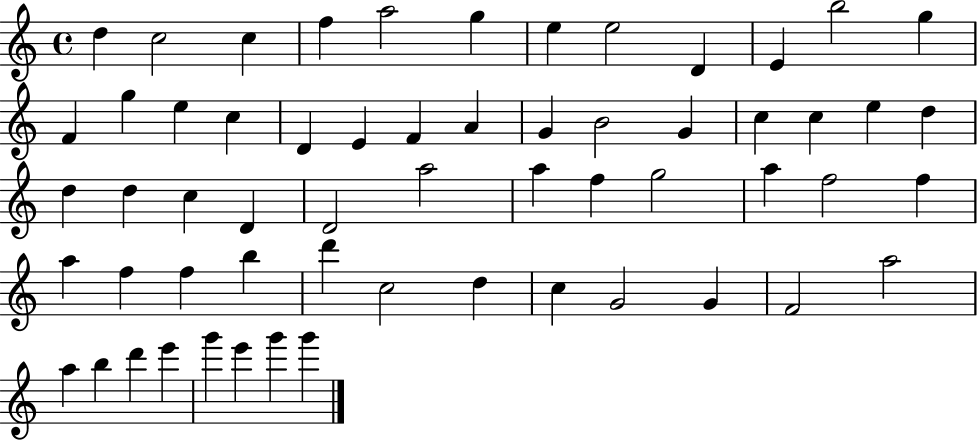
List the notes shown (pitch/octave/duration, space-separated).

D5/q C5/h C5/q F5/q A5/h G5/q E5/q E5/h D4/q E4/q B5/h G5/q F4/q G5/q E5/q C5/q D4/q E4/q F4/q A4/q G4/q B4/h G4/q C5/q C5/q E5/q D5/q D5/q D5/q C5/q D4/q D4/h A5/h A5/q F5/q G5/h A5/q F5/h F5/q A5/q F5/q F5/q B5/q D6/q C5/h D5/q C5/q G4/h G4/q F4/h A5/h A5/q B5/q D6/q E6/q G6/q E6/q G6/q G6/q